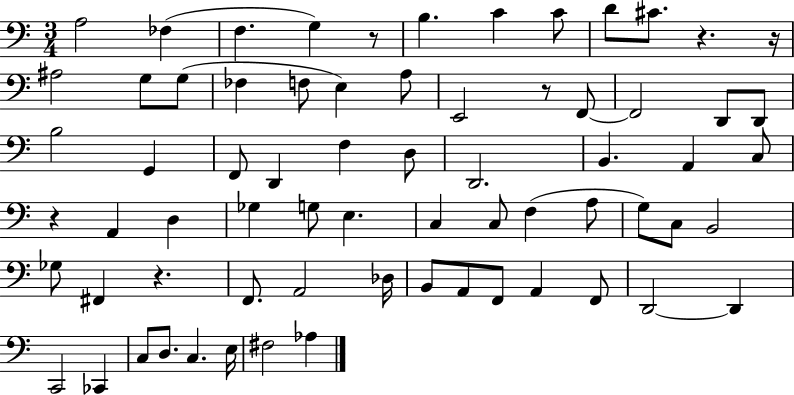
X:1
T:
M:3/4
L:1/8
K:C clef=bass
A,4 (_F,2 | F,3 G,2) z | B,3 C2 C | D ^C3/2 z3 z/2 |
^A,4 G, (G, | _F,2 =F, E,2) A, | E,,4 z F,,- | F,,4 D,, D,, |
B,4 G,,2 | F,, D,,2 F,2 D, | D,,6 | B,,3 A,,2 C, |
z2 A,,2 D,2 | _G,2 =G, E,3 | C,2 C, (F,2 A, | G,) C, B,,4 |
_G, ^F,,2 z3 | F,,3/2 A,,4 _D,/2 | B,, A,, F,, A,,2 F,, | D,,4- D,,2 |
C,,4 _C,,2 | C, D,3/2 C,3 E,/2 | ^F,4 _A,2 |]